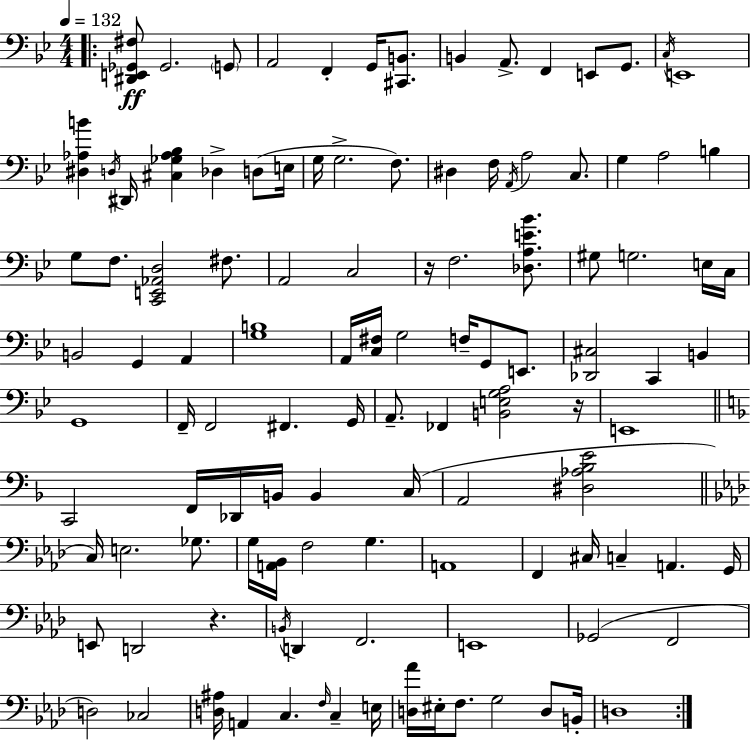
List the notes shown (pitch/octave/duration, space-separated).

[D#2,E2,Gb2,F#3]/e Gb2/h. G2/e A2/h F2/q G2/s [C#2,B2]/e. B2/q A2/e. F2/q E2/e G2/e. {C3/s} E2/w [D#3,Ab3,B4]/q {D3/s} D#2/s [C#3,Gb3,Ab3,Bb3]/q Db3/q D3/e E3/s G3/s G3/h. F3/e. D#3/q F3/s {A2/s} A3/h C3/e. G3/q A3/h B3/q G3/e F3/e. [C2,E2,Ab2,D3]/h F#3/e. A2/h C3/h R/s F3/h. [Db3,A3,E4,Bb4]/e. G#3/e G3/h. E3/s C3/s B2/h G2/q A2/q [G3,B3]/w A2/s [C3,F#3]/s G3/h F3/s G2/e E2/e. [Db2,C#3]/h C2/q B2/q G2/w F2/s F2/h F#2/q. G2/s A2/e. Fb2/q [B2,E3,G3,A3]/h R/s E2/w C2/h F2/s Db2/s B2/s B2/q C3/s A2/h [D#3,Ab3,Bb3,E4]/h C3/s E3/h. Gb3/e. G3/s [A2,Bb2]/s F3/h G3/q. A2/w F2/q C#3/s C3/q A2/q. G2/s E2/e D2/h R/q. {B2/s} D2/q F2/h. E2/w Gb2/h F2/h D3/h Cb3/h [D3,A#3]/s A2/q C3/q. {F3/s} C3/q E3/s [D3,Ab4]/s E#3/s F3/e. G3/h D3/e B2/s D3/w